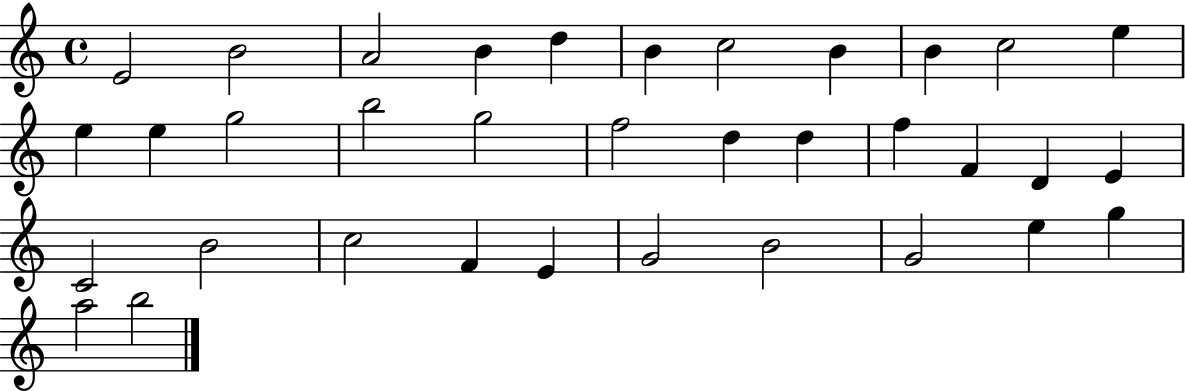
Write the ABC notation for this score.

X:1
T:
M:C
L:1/8
K:C
E4 B4 | A4 B2 d2 | B2 c4 B2 | B2 c4 e2 |
e2 e2 g4 | b4 g4 | f4 d2 d2 | f2 F2 D2 E2 |
C4 B4 | c4 F2 E2 | G4 B4 | G4 e2 g2 |
a4 b4 |]